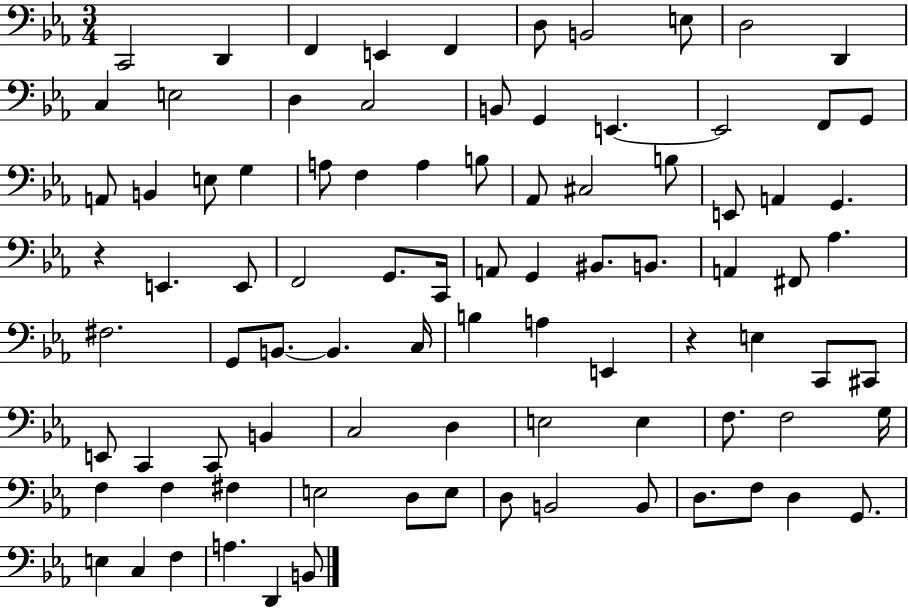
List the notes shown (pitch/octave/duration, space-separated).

C2/h D2/q F2/q E2/q F2/q D3/e B2/h E3/e D3/h D2/q C3/q E3/h D3/q C3/h B2/e G2/q E2/q. E2/h F2/e G2/e A2/e B2/q E3/e G3/q A3/e F3/q A3/q B3/e Ab2/e C#3/h B3/e E2/e A2/q G2/q. R/q E2/q. E2/e F2/h G2/e. C2/s A2/e G2/q B#2/e. B2/e. A2/q F#2/e Ab3/q. F#3/h. G2/e B2/e. B2/q. C3/s B3/q A3/q E2/q R/q E3/q C2/e C#2/e E2/e C2/q C2/e B2/q C3/h D3/q E3/h E3/q F3/e. F3/h G3/s F3/q F3/q F#3/q E3/h D3/e E3/e D3/e B2/h B2/e D3/e. F3/e D3/q G2/e. E3/q C3/q F3/q A3/q. D2/q B2/e